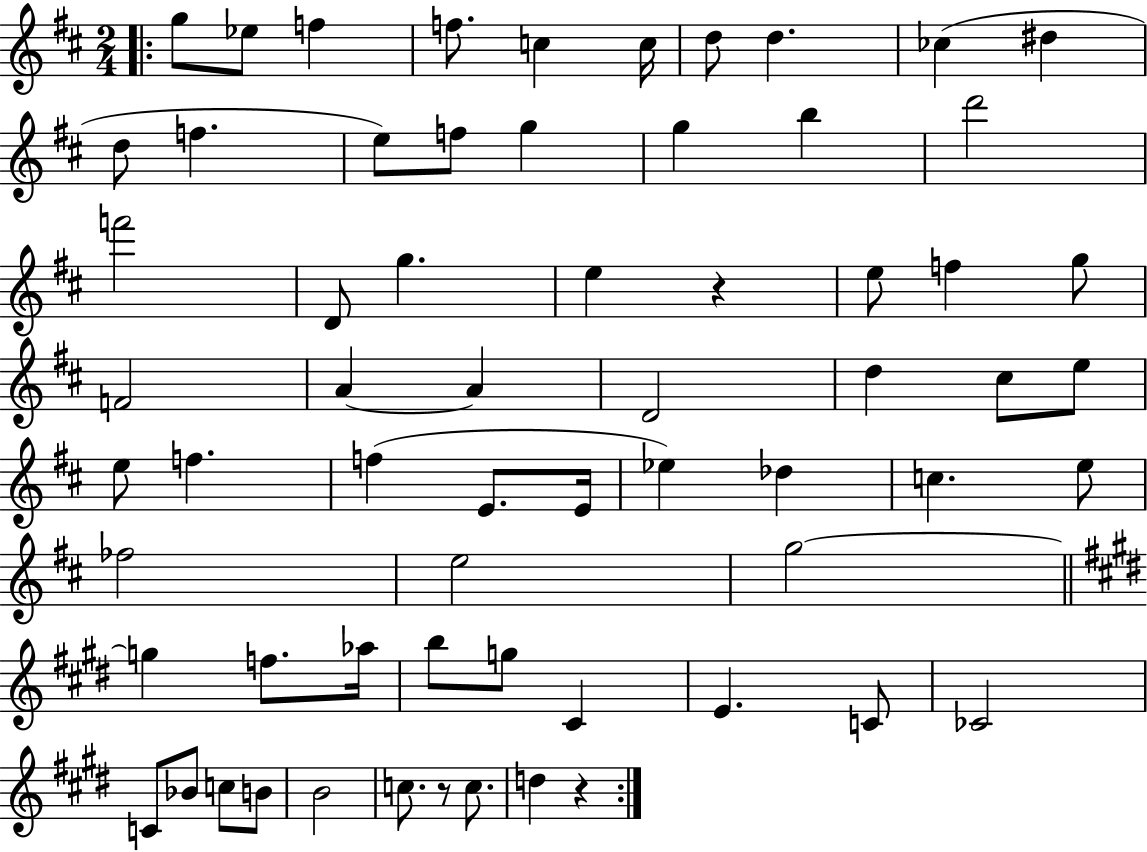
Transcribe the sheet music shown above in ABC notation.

X:1
T:
M:2/4
L:1/8
K:D
|: g _e =f2 | =f3/2 =c2 =c/2 | d d3 | (_c2 ^d2 |
d =f3 | e) =f g2 | g2 b2 | d'4 |
=f'4 | D g3 | e2 z2 | e =f2 g |
=F4 | A2- A2 | D4 | d2 c e |
e =f3 | (=f2 E3/2 E/2 | _e2) _d2 | =c3 e |
_f4 | e4 | g4- ||
K:E
=g2 =f3/2 _a/2 | b =g C2 | E3 =C | _C4 |
=C _B =c =B | B4 | =c3/2 z =c3/2 | =d2 z2 :|